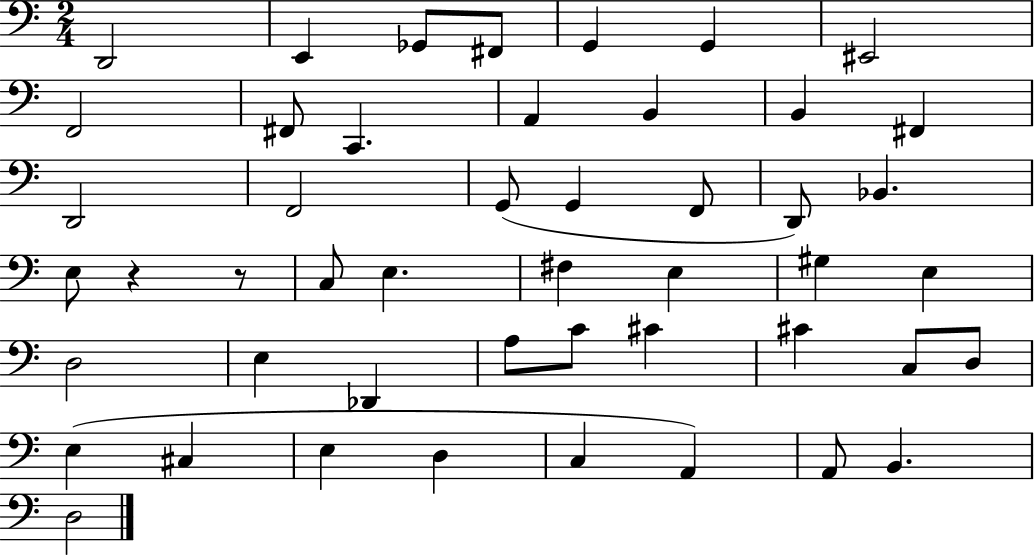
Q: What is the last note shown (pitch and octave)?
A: D3